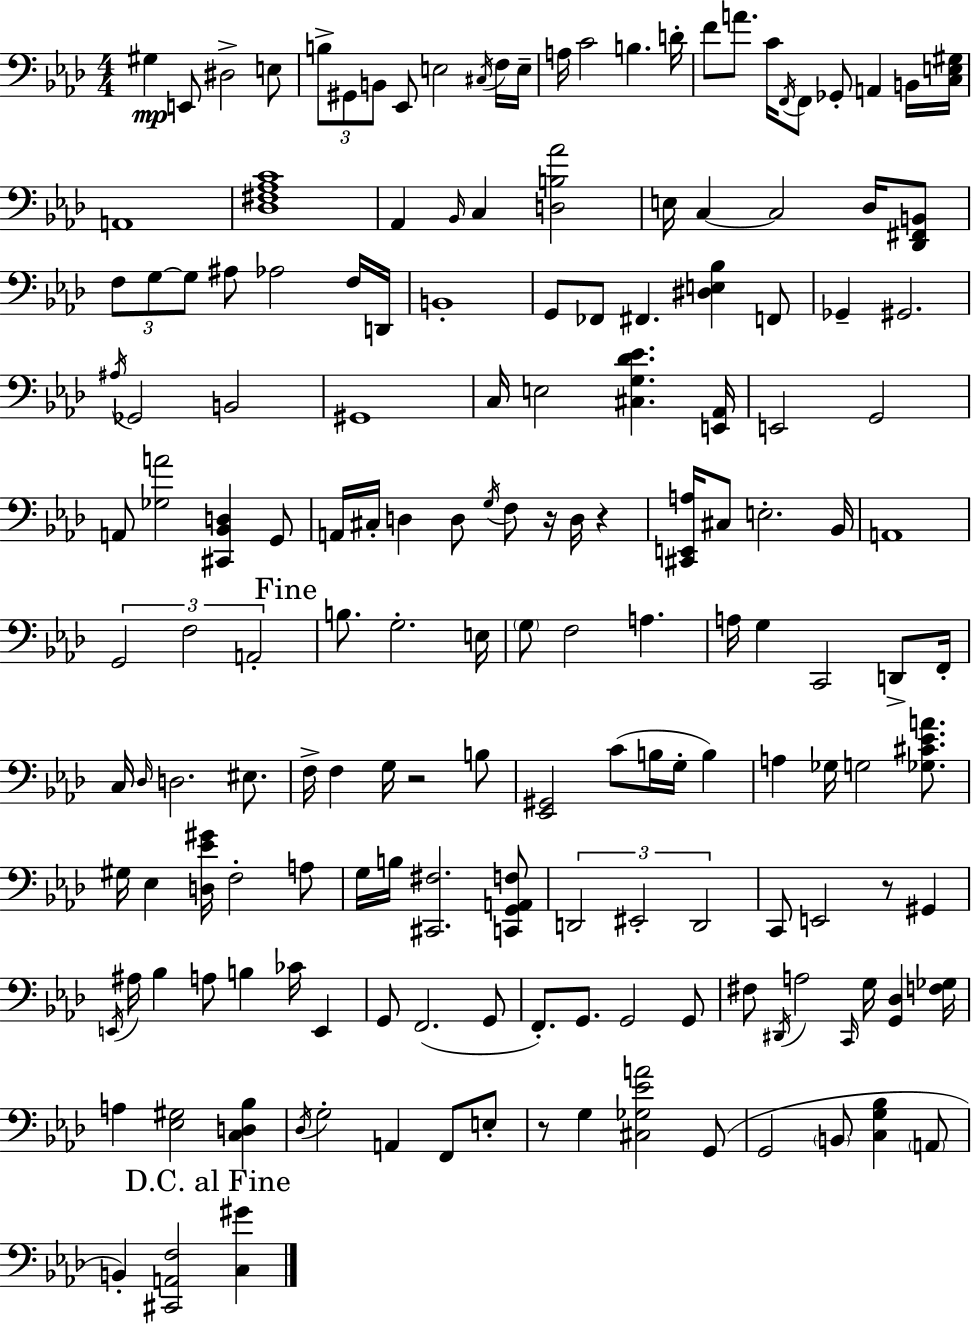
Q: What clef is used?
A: bass